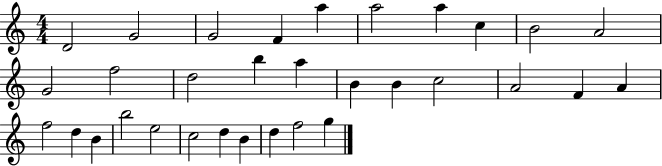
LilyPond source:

{
  \clef treble
  \numericTimeSignature
  \time 4/4
  \key c \major
  d'2 g'2 | g'2 f'4 a''4 | a''2 a''4 c''4 | b'2 a'2 | \break g'2 f''2 | d''2 b''4 a''4 | b'4 b'4 c''2 | a'2 f'4 a'4 | \break f''2 d''4 b'4 | b''2 e''2 | c''2 d''4 b'4 | d''4 f''2 g''4 | \break \bar "|."
}